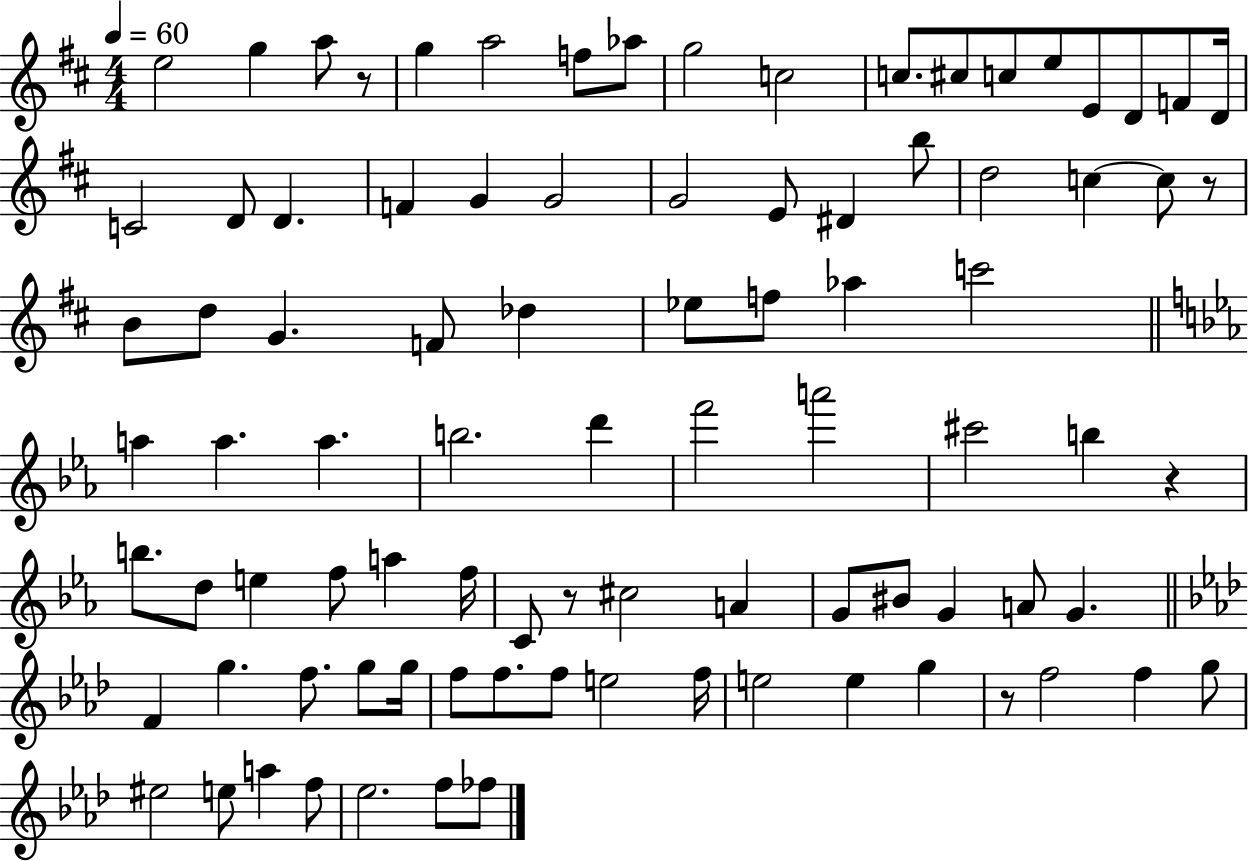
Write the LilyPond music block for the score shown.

{
  \clef treble
  \numericTimeSignature
  \time 4/4
  \key d \major
  \tempo 4 = 60
  e''2 g''4 a''8 r8 | g''4 a''2 f''8 aes''8 | g''2 c''2 | c''8. cis''8 c''8 e''8 e'8 d'8 f'8 d'16 | \break c'2 d'8 d'4. | f'4 g'4 g'2 | g'2 e'8 dis'4 b''8 | d''2 c''4~ c''8 r8 | \break b'8 d''8 g'4. f'8 des''4 | ees''8 f''8 aes''4 c'''2 | \bar "||" \break \key ees \major a''4 a''4. a''4. | b''2. d'''4 | f'''2 a'''2 | cis'''2 b''4 r4 | \break b''8. d''8 e''4 f''8 a''4 f''16 | c'8 r8 cis''2 a'4 | g'8 bis'8 g'4 a'8 g'4. | \bar "||" \break \key aes \major f'4 g''4. f''8. g''8 g''16 | f''8 f''8. f''8 e''2 f''16 | e''2 e''4 g''4 | r8 f''2 f''4 g''8 | \break eis''2 e''8 a''4 f''8 | ees''2. f''8 fes''8 | \bar "|."
}